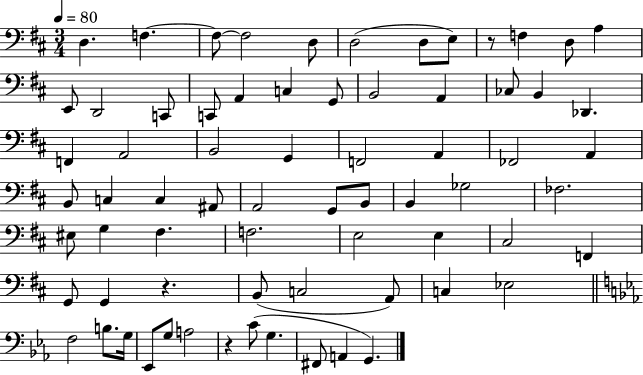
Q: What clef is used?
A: bass